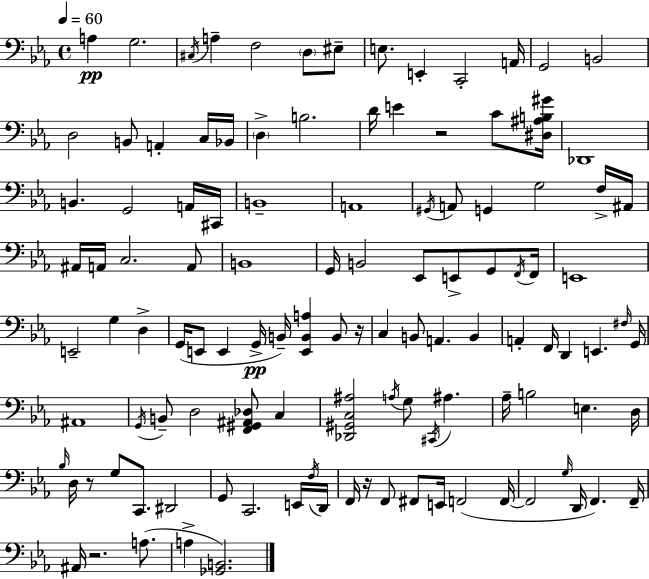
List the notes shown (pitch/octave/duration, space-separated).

A3/q G3/h. {C#3/s} A3/q F3/h D3/e E#3/e E3/e. E2/q C2/h A2/s G2/h B2/h D3/h B2/e A2/q C3/s Bb2/s D3/q B3/h. D4/s E4/q R/h C4/e [D#3,A#3,B3,G#4]/s Db2/w B2/q. G2/h A2/s C#2/s B2/w A2/w {G#2/s} A2/e G2/q G3/h F3/s A#2/s A#2/s A2/s C3/h. A2/e B2/w G2/s B2/h Eb2/e E2/e G2/e {F2/s} F2/s E2/w E2/h G3/q D3/q G2/s E2/e E2/q G2/s B2/s [E2,B2,A3]/q B2/e R/s C3/q B2/e A2/q. B2/q A2/q F2/s D2/q E2/q. {F#3/s} G2/s A#2/w {G2/s} B2/e D3/h [F2,G#2,A#2,Db3]/e C3/q [Db2,G#2,C3,A#3]/h {A3/s} G3/e {C#2/s} A#3/q. Ab3/s B3/h E3/q. D3/s {Bb3/s} D3/s R/e G3/e C2/e. D#2/h G2/e C2/h. E2/s {F3/s} D2/s F2/s R/s F2/e F#2/e E2/s F2/h F2/s F2/h {G3/s} D2/s F2/q. F2/s A#2/s R/h. A3/e. A3/q [Gb2,B2]/h.